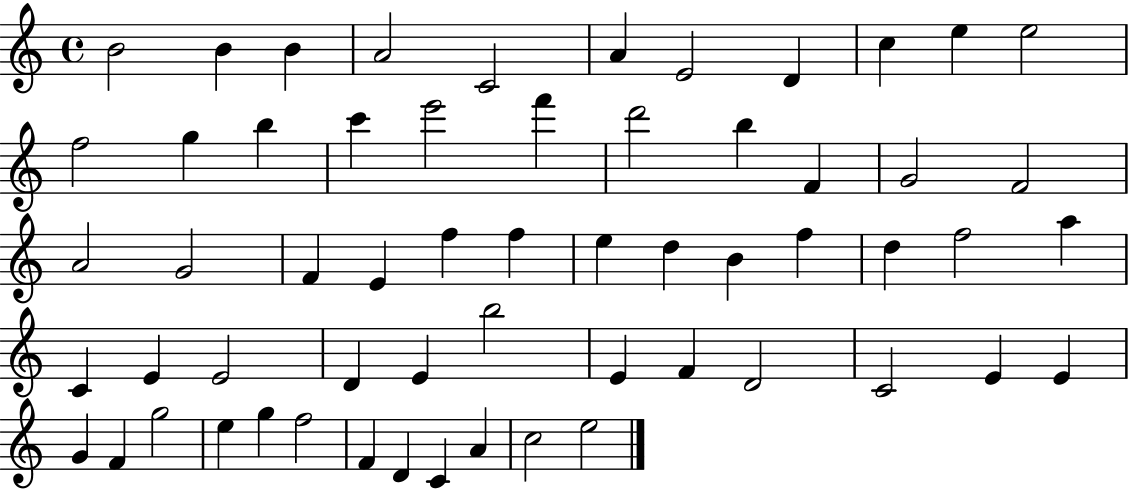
{
  \clef treble
  \time 4/4
  \defaultTimeSignature
  \key c \major
  b'2 b'4 b'4 | a'2 c'2 | a'4 e'2 d'4 | c''4 e''4 e''2 | \break f''2 g''4 b''4 | c'''4 e'''2 f'''4 | d'''2 b''4 f'4 | g'2 f'2 | \break a'2 g'2 | f'4 e'4 f''4 f''4 | e''4 d''4 b'4 f''4 | d''4 f''2 a''4 | \break c'4 e'4 e'2 | d'4 e'4 b''2 | e'4 f'4 d'2 | c'2 e'4 e'4 | \break g'4 f'4 g''2 | e''4 g''4 f''2 | f'4 d'4 c'4 a'4 | c''2 e''2 | \break \bar "|."
}